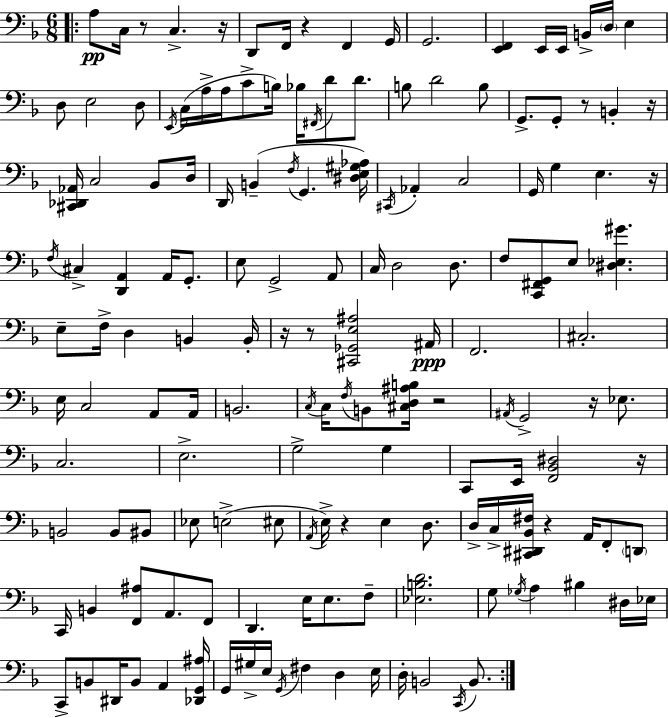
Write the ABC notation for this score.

X:1
T:
M:6/8
L:1/8
K:Dm clef=bass
|: !pp!A, C,/2 z !accent!C,3 z/2 | D,, F,,/2 z2 F,,2 G,,/2 | G,,6 | [E,,F,,]2 E,,/2 E,,/2 !accent!=B,,/2 D,/2 E,2 |
D, E,4 D, | {/E,,/2} (C,/2 !accent!A,/2 A,/2 !accent!C =B,/2) _B,/2 {/^F,,/2} D D3/2 | =B, D4 =B, | !accent!G,,3/2 .G,, z .=B,,2 z/2 |
[^C,,_D,,_A,,]/2 =C,4 B,, =D,/2 | D,,/2 (!tenuto!=B,,2 {/F,/2} G,,3 [^D,E,^G,_A,]/2) | {/^C,,/2} ._A,,2 =C,4 | G,,/2 G,2 E,3 z/2 |
{/F,/2} !accent!^C,2 [D,,A,,]2 A,,/2 .G,,3/2 | E, !accent!G,,4 A,, | C,/2 D,4 D,3/2 | F, [C,,^F,,G,,] E, [^D,_E,^G]3 |
!tenuto!E, !accent!F,/2 D,2 =B,,2 .=B,,/2 | z/2 z [^C,,_G,,E,^A,]4 !ppp!^A,,/2 | F,,6 | .^C,6 |
E,/2 C,4 A,, A,,/2 | =B,,6 | {/C,/2} C,/2 {/F,/2} =B,, [^C,D,^A,=B,]/2 z4 | {/^A,,/2} !accent!G,,4 z/2 _E,3/2 |
C,6 | !accent!E,6 | !accent!G,4 G,2 | C,, E,,/2 [F,,B,,^D,]4 z/2 |
=B,,4 =B,, ^B,, | _E, (!accent!=E,4 ^E, | {/A,,/2} !accent!E,/2) z2 E,2 D,3/2 | !accent!D,/2 !accent!C,/2 [^C,,^D,,B,,^F,]/2 z2 A,,/2 .=F,, =D,, |
C,,/2 =B,,2 [F,,^A,] =A,,3/2 F,, | D,,3 E,/2 E,3/2 !tenuto!F, | [_E,=B,D]6 | G, {/_G,/2} A,2 ^B,2 ^D,/2 _E,/2 |
!accent!C,, =B,, ^D,,/2 =B,, A,,2 [_D,,G,,^A,]/2 | G,,/2 !accent!^G,/2 E,/2 {/=G,,/2} ^F,2 D,2 E,/2 | .D,/2 =B,,4 {/C,,/2} =B,,3/2 :|